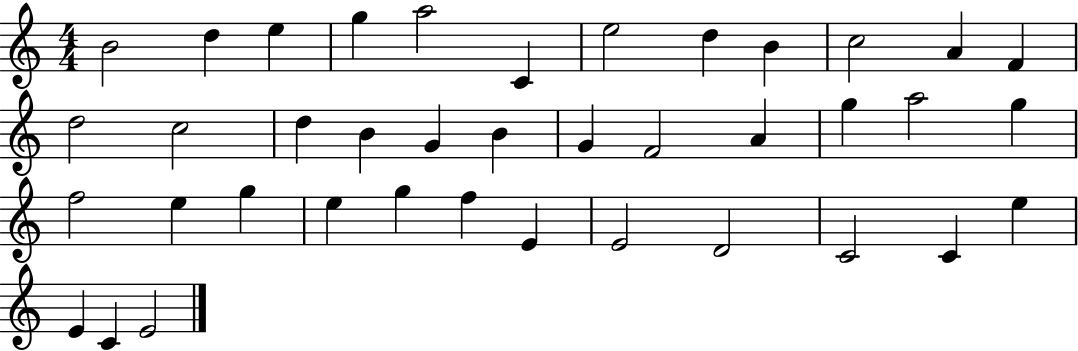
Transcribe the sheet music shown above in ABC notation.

X:1
T:
M:4/4
L:1/8
K:C
B4 d2 e2 | g2 a4 C2 | e4 d2 B2 | c4 A2 F2 |
d4 c4 | d2 B2 G2 B2 | G2 F4 A2 | g2 a4 g2 |
f4 e2 g2 | e2 g2 f2 E2 | E4 D4 | C4 C2 e2 |
E2 C2 E4 |]